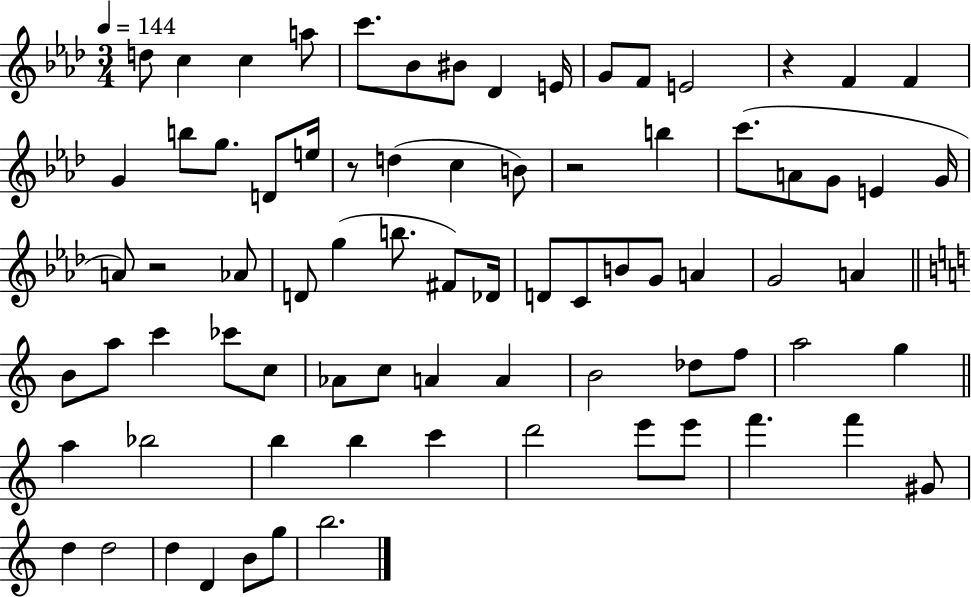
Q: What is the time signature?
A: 3/4